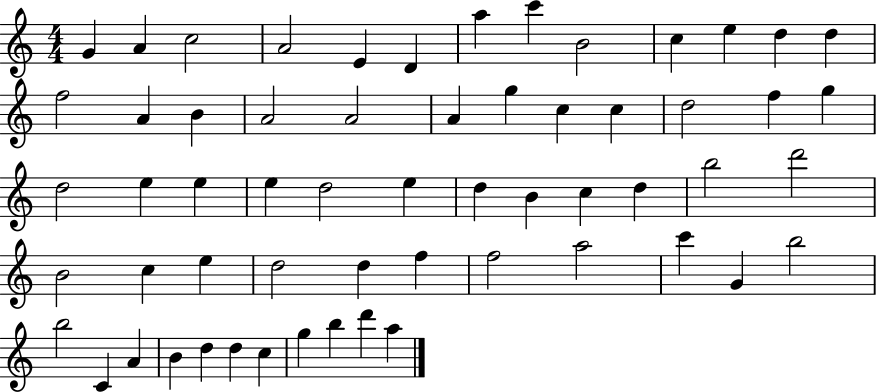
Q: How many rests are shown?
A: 0